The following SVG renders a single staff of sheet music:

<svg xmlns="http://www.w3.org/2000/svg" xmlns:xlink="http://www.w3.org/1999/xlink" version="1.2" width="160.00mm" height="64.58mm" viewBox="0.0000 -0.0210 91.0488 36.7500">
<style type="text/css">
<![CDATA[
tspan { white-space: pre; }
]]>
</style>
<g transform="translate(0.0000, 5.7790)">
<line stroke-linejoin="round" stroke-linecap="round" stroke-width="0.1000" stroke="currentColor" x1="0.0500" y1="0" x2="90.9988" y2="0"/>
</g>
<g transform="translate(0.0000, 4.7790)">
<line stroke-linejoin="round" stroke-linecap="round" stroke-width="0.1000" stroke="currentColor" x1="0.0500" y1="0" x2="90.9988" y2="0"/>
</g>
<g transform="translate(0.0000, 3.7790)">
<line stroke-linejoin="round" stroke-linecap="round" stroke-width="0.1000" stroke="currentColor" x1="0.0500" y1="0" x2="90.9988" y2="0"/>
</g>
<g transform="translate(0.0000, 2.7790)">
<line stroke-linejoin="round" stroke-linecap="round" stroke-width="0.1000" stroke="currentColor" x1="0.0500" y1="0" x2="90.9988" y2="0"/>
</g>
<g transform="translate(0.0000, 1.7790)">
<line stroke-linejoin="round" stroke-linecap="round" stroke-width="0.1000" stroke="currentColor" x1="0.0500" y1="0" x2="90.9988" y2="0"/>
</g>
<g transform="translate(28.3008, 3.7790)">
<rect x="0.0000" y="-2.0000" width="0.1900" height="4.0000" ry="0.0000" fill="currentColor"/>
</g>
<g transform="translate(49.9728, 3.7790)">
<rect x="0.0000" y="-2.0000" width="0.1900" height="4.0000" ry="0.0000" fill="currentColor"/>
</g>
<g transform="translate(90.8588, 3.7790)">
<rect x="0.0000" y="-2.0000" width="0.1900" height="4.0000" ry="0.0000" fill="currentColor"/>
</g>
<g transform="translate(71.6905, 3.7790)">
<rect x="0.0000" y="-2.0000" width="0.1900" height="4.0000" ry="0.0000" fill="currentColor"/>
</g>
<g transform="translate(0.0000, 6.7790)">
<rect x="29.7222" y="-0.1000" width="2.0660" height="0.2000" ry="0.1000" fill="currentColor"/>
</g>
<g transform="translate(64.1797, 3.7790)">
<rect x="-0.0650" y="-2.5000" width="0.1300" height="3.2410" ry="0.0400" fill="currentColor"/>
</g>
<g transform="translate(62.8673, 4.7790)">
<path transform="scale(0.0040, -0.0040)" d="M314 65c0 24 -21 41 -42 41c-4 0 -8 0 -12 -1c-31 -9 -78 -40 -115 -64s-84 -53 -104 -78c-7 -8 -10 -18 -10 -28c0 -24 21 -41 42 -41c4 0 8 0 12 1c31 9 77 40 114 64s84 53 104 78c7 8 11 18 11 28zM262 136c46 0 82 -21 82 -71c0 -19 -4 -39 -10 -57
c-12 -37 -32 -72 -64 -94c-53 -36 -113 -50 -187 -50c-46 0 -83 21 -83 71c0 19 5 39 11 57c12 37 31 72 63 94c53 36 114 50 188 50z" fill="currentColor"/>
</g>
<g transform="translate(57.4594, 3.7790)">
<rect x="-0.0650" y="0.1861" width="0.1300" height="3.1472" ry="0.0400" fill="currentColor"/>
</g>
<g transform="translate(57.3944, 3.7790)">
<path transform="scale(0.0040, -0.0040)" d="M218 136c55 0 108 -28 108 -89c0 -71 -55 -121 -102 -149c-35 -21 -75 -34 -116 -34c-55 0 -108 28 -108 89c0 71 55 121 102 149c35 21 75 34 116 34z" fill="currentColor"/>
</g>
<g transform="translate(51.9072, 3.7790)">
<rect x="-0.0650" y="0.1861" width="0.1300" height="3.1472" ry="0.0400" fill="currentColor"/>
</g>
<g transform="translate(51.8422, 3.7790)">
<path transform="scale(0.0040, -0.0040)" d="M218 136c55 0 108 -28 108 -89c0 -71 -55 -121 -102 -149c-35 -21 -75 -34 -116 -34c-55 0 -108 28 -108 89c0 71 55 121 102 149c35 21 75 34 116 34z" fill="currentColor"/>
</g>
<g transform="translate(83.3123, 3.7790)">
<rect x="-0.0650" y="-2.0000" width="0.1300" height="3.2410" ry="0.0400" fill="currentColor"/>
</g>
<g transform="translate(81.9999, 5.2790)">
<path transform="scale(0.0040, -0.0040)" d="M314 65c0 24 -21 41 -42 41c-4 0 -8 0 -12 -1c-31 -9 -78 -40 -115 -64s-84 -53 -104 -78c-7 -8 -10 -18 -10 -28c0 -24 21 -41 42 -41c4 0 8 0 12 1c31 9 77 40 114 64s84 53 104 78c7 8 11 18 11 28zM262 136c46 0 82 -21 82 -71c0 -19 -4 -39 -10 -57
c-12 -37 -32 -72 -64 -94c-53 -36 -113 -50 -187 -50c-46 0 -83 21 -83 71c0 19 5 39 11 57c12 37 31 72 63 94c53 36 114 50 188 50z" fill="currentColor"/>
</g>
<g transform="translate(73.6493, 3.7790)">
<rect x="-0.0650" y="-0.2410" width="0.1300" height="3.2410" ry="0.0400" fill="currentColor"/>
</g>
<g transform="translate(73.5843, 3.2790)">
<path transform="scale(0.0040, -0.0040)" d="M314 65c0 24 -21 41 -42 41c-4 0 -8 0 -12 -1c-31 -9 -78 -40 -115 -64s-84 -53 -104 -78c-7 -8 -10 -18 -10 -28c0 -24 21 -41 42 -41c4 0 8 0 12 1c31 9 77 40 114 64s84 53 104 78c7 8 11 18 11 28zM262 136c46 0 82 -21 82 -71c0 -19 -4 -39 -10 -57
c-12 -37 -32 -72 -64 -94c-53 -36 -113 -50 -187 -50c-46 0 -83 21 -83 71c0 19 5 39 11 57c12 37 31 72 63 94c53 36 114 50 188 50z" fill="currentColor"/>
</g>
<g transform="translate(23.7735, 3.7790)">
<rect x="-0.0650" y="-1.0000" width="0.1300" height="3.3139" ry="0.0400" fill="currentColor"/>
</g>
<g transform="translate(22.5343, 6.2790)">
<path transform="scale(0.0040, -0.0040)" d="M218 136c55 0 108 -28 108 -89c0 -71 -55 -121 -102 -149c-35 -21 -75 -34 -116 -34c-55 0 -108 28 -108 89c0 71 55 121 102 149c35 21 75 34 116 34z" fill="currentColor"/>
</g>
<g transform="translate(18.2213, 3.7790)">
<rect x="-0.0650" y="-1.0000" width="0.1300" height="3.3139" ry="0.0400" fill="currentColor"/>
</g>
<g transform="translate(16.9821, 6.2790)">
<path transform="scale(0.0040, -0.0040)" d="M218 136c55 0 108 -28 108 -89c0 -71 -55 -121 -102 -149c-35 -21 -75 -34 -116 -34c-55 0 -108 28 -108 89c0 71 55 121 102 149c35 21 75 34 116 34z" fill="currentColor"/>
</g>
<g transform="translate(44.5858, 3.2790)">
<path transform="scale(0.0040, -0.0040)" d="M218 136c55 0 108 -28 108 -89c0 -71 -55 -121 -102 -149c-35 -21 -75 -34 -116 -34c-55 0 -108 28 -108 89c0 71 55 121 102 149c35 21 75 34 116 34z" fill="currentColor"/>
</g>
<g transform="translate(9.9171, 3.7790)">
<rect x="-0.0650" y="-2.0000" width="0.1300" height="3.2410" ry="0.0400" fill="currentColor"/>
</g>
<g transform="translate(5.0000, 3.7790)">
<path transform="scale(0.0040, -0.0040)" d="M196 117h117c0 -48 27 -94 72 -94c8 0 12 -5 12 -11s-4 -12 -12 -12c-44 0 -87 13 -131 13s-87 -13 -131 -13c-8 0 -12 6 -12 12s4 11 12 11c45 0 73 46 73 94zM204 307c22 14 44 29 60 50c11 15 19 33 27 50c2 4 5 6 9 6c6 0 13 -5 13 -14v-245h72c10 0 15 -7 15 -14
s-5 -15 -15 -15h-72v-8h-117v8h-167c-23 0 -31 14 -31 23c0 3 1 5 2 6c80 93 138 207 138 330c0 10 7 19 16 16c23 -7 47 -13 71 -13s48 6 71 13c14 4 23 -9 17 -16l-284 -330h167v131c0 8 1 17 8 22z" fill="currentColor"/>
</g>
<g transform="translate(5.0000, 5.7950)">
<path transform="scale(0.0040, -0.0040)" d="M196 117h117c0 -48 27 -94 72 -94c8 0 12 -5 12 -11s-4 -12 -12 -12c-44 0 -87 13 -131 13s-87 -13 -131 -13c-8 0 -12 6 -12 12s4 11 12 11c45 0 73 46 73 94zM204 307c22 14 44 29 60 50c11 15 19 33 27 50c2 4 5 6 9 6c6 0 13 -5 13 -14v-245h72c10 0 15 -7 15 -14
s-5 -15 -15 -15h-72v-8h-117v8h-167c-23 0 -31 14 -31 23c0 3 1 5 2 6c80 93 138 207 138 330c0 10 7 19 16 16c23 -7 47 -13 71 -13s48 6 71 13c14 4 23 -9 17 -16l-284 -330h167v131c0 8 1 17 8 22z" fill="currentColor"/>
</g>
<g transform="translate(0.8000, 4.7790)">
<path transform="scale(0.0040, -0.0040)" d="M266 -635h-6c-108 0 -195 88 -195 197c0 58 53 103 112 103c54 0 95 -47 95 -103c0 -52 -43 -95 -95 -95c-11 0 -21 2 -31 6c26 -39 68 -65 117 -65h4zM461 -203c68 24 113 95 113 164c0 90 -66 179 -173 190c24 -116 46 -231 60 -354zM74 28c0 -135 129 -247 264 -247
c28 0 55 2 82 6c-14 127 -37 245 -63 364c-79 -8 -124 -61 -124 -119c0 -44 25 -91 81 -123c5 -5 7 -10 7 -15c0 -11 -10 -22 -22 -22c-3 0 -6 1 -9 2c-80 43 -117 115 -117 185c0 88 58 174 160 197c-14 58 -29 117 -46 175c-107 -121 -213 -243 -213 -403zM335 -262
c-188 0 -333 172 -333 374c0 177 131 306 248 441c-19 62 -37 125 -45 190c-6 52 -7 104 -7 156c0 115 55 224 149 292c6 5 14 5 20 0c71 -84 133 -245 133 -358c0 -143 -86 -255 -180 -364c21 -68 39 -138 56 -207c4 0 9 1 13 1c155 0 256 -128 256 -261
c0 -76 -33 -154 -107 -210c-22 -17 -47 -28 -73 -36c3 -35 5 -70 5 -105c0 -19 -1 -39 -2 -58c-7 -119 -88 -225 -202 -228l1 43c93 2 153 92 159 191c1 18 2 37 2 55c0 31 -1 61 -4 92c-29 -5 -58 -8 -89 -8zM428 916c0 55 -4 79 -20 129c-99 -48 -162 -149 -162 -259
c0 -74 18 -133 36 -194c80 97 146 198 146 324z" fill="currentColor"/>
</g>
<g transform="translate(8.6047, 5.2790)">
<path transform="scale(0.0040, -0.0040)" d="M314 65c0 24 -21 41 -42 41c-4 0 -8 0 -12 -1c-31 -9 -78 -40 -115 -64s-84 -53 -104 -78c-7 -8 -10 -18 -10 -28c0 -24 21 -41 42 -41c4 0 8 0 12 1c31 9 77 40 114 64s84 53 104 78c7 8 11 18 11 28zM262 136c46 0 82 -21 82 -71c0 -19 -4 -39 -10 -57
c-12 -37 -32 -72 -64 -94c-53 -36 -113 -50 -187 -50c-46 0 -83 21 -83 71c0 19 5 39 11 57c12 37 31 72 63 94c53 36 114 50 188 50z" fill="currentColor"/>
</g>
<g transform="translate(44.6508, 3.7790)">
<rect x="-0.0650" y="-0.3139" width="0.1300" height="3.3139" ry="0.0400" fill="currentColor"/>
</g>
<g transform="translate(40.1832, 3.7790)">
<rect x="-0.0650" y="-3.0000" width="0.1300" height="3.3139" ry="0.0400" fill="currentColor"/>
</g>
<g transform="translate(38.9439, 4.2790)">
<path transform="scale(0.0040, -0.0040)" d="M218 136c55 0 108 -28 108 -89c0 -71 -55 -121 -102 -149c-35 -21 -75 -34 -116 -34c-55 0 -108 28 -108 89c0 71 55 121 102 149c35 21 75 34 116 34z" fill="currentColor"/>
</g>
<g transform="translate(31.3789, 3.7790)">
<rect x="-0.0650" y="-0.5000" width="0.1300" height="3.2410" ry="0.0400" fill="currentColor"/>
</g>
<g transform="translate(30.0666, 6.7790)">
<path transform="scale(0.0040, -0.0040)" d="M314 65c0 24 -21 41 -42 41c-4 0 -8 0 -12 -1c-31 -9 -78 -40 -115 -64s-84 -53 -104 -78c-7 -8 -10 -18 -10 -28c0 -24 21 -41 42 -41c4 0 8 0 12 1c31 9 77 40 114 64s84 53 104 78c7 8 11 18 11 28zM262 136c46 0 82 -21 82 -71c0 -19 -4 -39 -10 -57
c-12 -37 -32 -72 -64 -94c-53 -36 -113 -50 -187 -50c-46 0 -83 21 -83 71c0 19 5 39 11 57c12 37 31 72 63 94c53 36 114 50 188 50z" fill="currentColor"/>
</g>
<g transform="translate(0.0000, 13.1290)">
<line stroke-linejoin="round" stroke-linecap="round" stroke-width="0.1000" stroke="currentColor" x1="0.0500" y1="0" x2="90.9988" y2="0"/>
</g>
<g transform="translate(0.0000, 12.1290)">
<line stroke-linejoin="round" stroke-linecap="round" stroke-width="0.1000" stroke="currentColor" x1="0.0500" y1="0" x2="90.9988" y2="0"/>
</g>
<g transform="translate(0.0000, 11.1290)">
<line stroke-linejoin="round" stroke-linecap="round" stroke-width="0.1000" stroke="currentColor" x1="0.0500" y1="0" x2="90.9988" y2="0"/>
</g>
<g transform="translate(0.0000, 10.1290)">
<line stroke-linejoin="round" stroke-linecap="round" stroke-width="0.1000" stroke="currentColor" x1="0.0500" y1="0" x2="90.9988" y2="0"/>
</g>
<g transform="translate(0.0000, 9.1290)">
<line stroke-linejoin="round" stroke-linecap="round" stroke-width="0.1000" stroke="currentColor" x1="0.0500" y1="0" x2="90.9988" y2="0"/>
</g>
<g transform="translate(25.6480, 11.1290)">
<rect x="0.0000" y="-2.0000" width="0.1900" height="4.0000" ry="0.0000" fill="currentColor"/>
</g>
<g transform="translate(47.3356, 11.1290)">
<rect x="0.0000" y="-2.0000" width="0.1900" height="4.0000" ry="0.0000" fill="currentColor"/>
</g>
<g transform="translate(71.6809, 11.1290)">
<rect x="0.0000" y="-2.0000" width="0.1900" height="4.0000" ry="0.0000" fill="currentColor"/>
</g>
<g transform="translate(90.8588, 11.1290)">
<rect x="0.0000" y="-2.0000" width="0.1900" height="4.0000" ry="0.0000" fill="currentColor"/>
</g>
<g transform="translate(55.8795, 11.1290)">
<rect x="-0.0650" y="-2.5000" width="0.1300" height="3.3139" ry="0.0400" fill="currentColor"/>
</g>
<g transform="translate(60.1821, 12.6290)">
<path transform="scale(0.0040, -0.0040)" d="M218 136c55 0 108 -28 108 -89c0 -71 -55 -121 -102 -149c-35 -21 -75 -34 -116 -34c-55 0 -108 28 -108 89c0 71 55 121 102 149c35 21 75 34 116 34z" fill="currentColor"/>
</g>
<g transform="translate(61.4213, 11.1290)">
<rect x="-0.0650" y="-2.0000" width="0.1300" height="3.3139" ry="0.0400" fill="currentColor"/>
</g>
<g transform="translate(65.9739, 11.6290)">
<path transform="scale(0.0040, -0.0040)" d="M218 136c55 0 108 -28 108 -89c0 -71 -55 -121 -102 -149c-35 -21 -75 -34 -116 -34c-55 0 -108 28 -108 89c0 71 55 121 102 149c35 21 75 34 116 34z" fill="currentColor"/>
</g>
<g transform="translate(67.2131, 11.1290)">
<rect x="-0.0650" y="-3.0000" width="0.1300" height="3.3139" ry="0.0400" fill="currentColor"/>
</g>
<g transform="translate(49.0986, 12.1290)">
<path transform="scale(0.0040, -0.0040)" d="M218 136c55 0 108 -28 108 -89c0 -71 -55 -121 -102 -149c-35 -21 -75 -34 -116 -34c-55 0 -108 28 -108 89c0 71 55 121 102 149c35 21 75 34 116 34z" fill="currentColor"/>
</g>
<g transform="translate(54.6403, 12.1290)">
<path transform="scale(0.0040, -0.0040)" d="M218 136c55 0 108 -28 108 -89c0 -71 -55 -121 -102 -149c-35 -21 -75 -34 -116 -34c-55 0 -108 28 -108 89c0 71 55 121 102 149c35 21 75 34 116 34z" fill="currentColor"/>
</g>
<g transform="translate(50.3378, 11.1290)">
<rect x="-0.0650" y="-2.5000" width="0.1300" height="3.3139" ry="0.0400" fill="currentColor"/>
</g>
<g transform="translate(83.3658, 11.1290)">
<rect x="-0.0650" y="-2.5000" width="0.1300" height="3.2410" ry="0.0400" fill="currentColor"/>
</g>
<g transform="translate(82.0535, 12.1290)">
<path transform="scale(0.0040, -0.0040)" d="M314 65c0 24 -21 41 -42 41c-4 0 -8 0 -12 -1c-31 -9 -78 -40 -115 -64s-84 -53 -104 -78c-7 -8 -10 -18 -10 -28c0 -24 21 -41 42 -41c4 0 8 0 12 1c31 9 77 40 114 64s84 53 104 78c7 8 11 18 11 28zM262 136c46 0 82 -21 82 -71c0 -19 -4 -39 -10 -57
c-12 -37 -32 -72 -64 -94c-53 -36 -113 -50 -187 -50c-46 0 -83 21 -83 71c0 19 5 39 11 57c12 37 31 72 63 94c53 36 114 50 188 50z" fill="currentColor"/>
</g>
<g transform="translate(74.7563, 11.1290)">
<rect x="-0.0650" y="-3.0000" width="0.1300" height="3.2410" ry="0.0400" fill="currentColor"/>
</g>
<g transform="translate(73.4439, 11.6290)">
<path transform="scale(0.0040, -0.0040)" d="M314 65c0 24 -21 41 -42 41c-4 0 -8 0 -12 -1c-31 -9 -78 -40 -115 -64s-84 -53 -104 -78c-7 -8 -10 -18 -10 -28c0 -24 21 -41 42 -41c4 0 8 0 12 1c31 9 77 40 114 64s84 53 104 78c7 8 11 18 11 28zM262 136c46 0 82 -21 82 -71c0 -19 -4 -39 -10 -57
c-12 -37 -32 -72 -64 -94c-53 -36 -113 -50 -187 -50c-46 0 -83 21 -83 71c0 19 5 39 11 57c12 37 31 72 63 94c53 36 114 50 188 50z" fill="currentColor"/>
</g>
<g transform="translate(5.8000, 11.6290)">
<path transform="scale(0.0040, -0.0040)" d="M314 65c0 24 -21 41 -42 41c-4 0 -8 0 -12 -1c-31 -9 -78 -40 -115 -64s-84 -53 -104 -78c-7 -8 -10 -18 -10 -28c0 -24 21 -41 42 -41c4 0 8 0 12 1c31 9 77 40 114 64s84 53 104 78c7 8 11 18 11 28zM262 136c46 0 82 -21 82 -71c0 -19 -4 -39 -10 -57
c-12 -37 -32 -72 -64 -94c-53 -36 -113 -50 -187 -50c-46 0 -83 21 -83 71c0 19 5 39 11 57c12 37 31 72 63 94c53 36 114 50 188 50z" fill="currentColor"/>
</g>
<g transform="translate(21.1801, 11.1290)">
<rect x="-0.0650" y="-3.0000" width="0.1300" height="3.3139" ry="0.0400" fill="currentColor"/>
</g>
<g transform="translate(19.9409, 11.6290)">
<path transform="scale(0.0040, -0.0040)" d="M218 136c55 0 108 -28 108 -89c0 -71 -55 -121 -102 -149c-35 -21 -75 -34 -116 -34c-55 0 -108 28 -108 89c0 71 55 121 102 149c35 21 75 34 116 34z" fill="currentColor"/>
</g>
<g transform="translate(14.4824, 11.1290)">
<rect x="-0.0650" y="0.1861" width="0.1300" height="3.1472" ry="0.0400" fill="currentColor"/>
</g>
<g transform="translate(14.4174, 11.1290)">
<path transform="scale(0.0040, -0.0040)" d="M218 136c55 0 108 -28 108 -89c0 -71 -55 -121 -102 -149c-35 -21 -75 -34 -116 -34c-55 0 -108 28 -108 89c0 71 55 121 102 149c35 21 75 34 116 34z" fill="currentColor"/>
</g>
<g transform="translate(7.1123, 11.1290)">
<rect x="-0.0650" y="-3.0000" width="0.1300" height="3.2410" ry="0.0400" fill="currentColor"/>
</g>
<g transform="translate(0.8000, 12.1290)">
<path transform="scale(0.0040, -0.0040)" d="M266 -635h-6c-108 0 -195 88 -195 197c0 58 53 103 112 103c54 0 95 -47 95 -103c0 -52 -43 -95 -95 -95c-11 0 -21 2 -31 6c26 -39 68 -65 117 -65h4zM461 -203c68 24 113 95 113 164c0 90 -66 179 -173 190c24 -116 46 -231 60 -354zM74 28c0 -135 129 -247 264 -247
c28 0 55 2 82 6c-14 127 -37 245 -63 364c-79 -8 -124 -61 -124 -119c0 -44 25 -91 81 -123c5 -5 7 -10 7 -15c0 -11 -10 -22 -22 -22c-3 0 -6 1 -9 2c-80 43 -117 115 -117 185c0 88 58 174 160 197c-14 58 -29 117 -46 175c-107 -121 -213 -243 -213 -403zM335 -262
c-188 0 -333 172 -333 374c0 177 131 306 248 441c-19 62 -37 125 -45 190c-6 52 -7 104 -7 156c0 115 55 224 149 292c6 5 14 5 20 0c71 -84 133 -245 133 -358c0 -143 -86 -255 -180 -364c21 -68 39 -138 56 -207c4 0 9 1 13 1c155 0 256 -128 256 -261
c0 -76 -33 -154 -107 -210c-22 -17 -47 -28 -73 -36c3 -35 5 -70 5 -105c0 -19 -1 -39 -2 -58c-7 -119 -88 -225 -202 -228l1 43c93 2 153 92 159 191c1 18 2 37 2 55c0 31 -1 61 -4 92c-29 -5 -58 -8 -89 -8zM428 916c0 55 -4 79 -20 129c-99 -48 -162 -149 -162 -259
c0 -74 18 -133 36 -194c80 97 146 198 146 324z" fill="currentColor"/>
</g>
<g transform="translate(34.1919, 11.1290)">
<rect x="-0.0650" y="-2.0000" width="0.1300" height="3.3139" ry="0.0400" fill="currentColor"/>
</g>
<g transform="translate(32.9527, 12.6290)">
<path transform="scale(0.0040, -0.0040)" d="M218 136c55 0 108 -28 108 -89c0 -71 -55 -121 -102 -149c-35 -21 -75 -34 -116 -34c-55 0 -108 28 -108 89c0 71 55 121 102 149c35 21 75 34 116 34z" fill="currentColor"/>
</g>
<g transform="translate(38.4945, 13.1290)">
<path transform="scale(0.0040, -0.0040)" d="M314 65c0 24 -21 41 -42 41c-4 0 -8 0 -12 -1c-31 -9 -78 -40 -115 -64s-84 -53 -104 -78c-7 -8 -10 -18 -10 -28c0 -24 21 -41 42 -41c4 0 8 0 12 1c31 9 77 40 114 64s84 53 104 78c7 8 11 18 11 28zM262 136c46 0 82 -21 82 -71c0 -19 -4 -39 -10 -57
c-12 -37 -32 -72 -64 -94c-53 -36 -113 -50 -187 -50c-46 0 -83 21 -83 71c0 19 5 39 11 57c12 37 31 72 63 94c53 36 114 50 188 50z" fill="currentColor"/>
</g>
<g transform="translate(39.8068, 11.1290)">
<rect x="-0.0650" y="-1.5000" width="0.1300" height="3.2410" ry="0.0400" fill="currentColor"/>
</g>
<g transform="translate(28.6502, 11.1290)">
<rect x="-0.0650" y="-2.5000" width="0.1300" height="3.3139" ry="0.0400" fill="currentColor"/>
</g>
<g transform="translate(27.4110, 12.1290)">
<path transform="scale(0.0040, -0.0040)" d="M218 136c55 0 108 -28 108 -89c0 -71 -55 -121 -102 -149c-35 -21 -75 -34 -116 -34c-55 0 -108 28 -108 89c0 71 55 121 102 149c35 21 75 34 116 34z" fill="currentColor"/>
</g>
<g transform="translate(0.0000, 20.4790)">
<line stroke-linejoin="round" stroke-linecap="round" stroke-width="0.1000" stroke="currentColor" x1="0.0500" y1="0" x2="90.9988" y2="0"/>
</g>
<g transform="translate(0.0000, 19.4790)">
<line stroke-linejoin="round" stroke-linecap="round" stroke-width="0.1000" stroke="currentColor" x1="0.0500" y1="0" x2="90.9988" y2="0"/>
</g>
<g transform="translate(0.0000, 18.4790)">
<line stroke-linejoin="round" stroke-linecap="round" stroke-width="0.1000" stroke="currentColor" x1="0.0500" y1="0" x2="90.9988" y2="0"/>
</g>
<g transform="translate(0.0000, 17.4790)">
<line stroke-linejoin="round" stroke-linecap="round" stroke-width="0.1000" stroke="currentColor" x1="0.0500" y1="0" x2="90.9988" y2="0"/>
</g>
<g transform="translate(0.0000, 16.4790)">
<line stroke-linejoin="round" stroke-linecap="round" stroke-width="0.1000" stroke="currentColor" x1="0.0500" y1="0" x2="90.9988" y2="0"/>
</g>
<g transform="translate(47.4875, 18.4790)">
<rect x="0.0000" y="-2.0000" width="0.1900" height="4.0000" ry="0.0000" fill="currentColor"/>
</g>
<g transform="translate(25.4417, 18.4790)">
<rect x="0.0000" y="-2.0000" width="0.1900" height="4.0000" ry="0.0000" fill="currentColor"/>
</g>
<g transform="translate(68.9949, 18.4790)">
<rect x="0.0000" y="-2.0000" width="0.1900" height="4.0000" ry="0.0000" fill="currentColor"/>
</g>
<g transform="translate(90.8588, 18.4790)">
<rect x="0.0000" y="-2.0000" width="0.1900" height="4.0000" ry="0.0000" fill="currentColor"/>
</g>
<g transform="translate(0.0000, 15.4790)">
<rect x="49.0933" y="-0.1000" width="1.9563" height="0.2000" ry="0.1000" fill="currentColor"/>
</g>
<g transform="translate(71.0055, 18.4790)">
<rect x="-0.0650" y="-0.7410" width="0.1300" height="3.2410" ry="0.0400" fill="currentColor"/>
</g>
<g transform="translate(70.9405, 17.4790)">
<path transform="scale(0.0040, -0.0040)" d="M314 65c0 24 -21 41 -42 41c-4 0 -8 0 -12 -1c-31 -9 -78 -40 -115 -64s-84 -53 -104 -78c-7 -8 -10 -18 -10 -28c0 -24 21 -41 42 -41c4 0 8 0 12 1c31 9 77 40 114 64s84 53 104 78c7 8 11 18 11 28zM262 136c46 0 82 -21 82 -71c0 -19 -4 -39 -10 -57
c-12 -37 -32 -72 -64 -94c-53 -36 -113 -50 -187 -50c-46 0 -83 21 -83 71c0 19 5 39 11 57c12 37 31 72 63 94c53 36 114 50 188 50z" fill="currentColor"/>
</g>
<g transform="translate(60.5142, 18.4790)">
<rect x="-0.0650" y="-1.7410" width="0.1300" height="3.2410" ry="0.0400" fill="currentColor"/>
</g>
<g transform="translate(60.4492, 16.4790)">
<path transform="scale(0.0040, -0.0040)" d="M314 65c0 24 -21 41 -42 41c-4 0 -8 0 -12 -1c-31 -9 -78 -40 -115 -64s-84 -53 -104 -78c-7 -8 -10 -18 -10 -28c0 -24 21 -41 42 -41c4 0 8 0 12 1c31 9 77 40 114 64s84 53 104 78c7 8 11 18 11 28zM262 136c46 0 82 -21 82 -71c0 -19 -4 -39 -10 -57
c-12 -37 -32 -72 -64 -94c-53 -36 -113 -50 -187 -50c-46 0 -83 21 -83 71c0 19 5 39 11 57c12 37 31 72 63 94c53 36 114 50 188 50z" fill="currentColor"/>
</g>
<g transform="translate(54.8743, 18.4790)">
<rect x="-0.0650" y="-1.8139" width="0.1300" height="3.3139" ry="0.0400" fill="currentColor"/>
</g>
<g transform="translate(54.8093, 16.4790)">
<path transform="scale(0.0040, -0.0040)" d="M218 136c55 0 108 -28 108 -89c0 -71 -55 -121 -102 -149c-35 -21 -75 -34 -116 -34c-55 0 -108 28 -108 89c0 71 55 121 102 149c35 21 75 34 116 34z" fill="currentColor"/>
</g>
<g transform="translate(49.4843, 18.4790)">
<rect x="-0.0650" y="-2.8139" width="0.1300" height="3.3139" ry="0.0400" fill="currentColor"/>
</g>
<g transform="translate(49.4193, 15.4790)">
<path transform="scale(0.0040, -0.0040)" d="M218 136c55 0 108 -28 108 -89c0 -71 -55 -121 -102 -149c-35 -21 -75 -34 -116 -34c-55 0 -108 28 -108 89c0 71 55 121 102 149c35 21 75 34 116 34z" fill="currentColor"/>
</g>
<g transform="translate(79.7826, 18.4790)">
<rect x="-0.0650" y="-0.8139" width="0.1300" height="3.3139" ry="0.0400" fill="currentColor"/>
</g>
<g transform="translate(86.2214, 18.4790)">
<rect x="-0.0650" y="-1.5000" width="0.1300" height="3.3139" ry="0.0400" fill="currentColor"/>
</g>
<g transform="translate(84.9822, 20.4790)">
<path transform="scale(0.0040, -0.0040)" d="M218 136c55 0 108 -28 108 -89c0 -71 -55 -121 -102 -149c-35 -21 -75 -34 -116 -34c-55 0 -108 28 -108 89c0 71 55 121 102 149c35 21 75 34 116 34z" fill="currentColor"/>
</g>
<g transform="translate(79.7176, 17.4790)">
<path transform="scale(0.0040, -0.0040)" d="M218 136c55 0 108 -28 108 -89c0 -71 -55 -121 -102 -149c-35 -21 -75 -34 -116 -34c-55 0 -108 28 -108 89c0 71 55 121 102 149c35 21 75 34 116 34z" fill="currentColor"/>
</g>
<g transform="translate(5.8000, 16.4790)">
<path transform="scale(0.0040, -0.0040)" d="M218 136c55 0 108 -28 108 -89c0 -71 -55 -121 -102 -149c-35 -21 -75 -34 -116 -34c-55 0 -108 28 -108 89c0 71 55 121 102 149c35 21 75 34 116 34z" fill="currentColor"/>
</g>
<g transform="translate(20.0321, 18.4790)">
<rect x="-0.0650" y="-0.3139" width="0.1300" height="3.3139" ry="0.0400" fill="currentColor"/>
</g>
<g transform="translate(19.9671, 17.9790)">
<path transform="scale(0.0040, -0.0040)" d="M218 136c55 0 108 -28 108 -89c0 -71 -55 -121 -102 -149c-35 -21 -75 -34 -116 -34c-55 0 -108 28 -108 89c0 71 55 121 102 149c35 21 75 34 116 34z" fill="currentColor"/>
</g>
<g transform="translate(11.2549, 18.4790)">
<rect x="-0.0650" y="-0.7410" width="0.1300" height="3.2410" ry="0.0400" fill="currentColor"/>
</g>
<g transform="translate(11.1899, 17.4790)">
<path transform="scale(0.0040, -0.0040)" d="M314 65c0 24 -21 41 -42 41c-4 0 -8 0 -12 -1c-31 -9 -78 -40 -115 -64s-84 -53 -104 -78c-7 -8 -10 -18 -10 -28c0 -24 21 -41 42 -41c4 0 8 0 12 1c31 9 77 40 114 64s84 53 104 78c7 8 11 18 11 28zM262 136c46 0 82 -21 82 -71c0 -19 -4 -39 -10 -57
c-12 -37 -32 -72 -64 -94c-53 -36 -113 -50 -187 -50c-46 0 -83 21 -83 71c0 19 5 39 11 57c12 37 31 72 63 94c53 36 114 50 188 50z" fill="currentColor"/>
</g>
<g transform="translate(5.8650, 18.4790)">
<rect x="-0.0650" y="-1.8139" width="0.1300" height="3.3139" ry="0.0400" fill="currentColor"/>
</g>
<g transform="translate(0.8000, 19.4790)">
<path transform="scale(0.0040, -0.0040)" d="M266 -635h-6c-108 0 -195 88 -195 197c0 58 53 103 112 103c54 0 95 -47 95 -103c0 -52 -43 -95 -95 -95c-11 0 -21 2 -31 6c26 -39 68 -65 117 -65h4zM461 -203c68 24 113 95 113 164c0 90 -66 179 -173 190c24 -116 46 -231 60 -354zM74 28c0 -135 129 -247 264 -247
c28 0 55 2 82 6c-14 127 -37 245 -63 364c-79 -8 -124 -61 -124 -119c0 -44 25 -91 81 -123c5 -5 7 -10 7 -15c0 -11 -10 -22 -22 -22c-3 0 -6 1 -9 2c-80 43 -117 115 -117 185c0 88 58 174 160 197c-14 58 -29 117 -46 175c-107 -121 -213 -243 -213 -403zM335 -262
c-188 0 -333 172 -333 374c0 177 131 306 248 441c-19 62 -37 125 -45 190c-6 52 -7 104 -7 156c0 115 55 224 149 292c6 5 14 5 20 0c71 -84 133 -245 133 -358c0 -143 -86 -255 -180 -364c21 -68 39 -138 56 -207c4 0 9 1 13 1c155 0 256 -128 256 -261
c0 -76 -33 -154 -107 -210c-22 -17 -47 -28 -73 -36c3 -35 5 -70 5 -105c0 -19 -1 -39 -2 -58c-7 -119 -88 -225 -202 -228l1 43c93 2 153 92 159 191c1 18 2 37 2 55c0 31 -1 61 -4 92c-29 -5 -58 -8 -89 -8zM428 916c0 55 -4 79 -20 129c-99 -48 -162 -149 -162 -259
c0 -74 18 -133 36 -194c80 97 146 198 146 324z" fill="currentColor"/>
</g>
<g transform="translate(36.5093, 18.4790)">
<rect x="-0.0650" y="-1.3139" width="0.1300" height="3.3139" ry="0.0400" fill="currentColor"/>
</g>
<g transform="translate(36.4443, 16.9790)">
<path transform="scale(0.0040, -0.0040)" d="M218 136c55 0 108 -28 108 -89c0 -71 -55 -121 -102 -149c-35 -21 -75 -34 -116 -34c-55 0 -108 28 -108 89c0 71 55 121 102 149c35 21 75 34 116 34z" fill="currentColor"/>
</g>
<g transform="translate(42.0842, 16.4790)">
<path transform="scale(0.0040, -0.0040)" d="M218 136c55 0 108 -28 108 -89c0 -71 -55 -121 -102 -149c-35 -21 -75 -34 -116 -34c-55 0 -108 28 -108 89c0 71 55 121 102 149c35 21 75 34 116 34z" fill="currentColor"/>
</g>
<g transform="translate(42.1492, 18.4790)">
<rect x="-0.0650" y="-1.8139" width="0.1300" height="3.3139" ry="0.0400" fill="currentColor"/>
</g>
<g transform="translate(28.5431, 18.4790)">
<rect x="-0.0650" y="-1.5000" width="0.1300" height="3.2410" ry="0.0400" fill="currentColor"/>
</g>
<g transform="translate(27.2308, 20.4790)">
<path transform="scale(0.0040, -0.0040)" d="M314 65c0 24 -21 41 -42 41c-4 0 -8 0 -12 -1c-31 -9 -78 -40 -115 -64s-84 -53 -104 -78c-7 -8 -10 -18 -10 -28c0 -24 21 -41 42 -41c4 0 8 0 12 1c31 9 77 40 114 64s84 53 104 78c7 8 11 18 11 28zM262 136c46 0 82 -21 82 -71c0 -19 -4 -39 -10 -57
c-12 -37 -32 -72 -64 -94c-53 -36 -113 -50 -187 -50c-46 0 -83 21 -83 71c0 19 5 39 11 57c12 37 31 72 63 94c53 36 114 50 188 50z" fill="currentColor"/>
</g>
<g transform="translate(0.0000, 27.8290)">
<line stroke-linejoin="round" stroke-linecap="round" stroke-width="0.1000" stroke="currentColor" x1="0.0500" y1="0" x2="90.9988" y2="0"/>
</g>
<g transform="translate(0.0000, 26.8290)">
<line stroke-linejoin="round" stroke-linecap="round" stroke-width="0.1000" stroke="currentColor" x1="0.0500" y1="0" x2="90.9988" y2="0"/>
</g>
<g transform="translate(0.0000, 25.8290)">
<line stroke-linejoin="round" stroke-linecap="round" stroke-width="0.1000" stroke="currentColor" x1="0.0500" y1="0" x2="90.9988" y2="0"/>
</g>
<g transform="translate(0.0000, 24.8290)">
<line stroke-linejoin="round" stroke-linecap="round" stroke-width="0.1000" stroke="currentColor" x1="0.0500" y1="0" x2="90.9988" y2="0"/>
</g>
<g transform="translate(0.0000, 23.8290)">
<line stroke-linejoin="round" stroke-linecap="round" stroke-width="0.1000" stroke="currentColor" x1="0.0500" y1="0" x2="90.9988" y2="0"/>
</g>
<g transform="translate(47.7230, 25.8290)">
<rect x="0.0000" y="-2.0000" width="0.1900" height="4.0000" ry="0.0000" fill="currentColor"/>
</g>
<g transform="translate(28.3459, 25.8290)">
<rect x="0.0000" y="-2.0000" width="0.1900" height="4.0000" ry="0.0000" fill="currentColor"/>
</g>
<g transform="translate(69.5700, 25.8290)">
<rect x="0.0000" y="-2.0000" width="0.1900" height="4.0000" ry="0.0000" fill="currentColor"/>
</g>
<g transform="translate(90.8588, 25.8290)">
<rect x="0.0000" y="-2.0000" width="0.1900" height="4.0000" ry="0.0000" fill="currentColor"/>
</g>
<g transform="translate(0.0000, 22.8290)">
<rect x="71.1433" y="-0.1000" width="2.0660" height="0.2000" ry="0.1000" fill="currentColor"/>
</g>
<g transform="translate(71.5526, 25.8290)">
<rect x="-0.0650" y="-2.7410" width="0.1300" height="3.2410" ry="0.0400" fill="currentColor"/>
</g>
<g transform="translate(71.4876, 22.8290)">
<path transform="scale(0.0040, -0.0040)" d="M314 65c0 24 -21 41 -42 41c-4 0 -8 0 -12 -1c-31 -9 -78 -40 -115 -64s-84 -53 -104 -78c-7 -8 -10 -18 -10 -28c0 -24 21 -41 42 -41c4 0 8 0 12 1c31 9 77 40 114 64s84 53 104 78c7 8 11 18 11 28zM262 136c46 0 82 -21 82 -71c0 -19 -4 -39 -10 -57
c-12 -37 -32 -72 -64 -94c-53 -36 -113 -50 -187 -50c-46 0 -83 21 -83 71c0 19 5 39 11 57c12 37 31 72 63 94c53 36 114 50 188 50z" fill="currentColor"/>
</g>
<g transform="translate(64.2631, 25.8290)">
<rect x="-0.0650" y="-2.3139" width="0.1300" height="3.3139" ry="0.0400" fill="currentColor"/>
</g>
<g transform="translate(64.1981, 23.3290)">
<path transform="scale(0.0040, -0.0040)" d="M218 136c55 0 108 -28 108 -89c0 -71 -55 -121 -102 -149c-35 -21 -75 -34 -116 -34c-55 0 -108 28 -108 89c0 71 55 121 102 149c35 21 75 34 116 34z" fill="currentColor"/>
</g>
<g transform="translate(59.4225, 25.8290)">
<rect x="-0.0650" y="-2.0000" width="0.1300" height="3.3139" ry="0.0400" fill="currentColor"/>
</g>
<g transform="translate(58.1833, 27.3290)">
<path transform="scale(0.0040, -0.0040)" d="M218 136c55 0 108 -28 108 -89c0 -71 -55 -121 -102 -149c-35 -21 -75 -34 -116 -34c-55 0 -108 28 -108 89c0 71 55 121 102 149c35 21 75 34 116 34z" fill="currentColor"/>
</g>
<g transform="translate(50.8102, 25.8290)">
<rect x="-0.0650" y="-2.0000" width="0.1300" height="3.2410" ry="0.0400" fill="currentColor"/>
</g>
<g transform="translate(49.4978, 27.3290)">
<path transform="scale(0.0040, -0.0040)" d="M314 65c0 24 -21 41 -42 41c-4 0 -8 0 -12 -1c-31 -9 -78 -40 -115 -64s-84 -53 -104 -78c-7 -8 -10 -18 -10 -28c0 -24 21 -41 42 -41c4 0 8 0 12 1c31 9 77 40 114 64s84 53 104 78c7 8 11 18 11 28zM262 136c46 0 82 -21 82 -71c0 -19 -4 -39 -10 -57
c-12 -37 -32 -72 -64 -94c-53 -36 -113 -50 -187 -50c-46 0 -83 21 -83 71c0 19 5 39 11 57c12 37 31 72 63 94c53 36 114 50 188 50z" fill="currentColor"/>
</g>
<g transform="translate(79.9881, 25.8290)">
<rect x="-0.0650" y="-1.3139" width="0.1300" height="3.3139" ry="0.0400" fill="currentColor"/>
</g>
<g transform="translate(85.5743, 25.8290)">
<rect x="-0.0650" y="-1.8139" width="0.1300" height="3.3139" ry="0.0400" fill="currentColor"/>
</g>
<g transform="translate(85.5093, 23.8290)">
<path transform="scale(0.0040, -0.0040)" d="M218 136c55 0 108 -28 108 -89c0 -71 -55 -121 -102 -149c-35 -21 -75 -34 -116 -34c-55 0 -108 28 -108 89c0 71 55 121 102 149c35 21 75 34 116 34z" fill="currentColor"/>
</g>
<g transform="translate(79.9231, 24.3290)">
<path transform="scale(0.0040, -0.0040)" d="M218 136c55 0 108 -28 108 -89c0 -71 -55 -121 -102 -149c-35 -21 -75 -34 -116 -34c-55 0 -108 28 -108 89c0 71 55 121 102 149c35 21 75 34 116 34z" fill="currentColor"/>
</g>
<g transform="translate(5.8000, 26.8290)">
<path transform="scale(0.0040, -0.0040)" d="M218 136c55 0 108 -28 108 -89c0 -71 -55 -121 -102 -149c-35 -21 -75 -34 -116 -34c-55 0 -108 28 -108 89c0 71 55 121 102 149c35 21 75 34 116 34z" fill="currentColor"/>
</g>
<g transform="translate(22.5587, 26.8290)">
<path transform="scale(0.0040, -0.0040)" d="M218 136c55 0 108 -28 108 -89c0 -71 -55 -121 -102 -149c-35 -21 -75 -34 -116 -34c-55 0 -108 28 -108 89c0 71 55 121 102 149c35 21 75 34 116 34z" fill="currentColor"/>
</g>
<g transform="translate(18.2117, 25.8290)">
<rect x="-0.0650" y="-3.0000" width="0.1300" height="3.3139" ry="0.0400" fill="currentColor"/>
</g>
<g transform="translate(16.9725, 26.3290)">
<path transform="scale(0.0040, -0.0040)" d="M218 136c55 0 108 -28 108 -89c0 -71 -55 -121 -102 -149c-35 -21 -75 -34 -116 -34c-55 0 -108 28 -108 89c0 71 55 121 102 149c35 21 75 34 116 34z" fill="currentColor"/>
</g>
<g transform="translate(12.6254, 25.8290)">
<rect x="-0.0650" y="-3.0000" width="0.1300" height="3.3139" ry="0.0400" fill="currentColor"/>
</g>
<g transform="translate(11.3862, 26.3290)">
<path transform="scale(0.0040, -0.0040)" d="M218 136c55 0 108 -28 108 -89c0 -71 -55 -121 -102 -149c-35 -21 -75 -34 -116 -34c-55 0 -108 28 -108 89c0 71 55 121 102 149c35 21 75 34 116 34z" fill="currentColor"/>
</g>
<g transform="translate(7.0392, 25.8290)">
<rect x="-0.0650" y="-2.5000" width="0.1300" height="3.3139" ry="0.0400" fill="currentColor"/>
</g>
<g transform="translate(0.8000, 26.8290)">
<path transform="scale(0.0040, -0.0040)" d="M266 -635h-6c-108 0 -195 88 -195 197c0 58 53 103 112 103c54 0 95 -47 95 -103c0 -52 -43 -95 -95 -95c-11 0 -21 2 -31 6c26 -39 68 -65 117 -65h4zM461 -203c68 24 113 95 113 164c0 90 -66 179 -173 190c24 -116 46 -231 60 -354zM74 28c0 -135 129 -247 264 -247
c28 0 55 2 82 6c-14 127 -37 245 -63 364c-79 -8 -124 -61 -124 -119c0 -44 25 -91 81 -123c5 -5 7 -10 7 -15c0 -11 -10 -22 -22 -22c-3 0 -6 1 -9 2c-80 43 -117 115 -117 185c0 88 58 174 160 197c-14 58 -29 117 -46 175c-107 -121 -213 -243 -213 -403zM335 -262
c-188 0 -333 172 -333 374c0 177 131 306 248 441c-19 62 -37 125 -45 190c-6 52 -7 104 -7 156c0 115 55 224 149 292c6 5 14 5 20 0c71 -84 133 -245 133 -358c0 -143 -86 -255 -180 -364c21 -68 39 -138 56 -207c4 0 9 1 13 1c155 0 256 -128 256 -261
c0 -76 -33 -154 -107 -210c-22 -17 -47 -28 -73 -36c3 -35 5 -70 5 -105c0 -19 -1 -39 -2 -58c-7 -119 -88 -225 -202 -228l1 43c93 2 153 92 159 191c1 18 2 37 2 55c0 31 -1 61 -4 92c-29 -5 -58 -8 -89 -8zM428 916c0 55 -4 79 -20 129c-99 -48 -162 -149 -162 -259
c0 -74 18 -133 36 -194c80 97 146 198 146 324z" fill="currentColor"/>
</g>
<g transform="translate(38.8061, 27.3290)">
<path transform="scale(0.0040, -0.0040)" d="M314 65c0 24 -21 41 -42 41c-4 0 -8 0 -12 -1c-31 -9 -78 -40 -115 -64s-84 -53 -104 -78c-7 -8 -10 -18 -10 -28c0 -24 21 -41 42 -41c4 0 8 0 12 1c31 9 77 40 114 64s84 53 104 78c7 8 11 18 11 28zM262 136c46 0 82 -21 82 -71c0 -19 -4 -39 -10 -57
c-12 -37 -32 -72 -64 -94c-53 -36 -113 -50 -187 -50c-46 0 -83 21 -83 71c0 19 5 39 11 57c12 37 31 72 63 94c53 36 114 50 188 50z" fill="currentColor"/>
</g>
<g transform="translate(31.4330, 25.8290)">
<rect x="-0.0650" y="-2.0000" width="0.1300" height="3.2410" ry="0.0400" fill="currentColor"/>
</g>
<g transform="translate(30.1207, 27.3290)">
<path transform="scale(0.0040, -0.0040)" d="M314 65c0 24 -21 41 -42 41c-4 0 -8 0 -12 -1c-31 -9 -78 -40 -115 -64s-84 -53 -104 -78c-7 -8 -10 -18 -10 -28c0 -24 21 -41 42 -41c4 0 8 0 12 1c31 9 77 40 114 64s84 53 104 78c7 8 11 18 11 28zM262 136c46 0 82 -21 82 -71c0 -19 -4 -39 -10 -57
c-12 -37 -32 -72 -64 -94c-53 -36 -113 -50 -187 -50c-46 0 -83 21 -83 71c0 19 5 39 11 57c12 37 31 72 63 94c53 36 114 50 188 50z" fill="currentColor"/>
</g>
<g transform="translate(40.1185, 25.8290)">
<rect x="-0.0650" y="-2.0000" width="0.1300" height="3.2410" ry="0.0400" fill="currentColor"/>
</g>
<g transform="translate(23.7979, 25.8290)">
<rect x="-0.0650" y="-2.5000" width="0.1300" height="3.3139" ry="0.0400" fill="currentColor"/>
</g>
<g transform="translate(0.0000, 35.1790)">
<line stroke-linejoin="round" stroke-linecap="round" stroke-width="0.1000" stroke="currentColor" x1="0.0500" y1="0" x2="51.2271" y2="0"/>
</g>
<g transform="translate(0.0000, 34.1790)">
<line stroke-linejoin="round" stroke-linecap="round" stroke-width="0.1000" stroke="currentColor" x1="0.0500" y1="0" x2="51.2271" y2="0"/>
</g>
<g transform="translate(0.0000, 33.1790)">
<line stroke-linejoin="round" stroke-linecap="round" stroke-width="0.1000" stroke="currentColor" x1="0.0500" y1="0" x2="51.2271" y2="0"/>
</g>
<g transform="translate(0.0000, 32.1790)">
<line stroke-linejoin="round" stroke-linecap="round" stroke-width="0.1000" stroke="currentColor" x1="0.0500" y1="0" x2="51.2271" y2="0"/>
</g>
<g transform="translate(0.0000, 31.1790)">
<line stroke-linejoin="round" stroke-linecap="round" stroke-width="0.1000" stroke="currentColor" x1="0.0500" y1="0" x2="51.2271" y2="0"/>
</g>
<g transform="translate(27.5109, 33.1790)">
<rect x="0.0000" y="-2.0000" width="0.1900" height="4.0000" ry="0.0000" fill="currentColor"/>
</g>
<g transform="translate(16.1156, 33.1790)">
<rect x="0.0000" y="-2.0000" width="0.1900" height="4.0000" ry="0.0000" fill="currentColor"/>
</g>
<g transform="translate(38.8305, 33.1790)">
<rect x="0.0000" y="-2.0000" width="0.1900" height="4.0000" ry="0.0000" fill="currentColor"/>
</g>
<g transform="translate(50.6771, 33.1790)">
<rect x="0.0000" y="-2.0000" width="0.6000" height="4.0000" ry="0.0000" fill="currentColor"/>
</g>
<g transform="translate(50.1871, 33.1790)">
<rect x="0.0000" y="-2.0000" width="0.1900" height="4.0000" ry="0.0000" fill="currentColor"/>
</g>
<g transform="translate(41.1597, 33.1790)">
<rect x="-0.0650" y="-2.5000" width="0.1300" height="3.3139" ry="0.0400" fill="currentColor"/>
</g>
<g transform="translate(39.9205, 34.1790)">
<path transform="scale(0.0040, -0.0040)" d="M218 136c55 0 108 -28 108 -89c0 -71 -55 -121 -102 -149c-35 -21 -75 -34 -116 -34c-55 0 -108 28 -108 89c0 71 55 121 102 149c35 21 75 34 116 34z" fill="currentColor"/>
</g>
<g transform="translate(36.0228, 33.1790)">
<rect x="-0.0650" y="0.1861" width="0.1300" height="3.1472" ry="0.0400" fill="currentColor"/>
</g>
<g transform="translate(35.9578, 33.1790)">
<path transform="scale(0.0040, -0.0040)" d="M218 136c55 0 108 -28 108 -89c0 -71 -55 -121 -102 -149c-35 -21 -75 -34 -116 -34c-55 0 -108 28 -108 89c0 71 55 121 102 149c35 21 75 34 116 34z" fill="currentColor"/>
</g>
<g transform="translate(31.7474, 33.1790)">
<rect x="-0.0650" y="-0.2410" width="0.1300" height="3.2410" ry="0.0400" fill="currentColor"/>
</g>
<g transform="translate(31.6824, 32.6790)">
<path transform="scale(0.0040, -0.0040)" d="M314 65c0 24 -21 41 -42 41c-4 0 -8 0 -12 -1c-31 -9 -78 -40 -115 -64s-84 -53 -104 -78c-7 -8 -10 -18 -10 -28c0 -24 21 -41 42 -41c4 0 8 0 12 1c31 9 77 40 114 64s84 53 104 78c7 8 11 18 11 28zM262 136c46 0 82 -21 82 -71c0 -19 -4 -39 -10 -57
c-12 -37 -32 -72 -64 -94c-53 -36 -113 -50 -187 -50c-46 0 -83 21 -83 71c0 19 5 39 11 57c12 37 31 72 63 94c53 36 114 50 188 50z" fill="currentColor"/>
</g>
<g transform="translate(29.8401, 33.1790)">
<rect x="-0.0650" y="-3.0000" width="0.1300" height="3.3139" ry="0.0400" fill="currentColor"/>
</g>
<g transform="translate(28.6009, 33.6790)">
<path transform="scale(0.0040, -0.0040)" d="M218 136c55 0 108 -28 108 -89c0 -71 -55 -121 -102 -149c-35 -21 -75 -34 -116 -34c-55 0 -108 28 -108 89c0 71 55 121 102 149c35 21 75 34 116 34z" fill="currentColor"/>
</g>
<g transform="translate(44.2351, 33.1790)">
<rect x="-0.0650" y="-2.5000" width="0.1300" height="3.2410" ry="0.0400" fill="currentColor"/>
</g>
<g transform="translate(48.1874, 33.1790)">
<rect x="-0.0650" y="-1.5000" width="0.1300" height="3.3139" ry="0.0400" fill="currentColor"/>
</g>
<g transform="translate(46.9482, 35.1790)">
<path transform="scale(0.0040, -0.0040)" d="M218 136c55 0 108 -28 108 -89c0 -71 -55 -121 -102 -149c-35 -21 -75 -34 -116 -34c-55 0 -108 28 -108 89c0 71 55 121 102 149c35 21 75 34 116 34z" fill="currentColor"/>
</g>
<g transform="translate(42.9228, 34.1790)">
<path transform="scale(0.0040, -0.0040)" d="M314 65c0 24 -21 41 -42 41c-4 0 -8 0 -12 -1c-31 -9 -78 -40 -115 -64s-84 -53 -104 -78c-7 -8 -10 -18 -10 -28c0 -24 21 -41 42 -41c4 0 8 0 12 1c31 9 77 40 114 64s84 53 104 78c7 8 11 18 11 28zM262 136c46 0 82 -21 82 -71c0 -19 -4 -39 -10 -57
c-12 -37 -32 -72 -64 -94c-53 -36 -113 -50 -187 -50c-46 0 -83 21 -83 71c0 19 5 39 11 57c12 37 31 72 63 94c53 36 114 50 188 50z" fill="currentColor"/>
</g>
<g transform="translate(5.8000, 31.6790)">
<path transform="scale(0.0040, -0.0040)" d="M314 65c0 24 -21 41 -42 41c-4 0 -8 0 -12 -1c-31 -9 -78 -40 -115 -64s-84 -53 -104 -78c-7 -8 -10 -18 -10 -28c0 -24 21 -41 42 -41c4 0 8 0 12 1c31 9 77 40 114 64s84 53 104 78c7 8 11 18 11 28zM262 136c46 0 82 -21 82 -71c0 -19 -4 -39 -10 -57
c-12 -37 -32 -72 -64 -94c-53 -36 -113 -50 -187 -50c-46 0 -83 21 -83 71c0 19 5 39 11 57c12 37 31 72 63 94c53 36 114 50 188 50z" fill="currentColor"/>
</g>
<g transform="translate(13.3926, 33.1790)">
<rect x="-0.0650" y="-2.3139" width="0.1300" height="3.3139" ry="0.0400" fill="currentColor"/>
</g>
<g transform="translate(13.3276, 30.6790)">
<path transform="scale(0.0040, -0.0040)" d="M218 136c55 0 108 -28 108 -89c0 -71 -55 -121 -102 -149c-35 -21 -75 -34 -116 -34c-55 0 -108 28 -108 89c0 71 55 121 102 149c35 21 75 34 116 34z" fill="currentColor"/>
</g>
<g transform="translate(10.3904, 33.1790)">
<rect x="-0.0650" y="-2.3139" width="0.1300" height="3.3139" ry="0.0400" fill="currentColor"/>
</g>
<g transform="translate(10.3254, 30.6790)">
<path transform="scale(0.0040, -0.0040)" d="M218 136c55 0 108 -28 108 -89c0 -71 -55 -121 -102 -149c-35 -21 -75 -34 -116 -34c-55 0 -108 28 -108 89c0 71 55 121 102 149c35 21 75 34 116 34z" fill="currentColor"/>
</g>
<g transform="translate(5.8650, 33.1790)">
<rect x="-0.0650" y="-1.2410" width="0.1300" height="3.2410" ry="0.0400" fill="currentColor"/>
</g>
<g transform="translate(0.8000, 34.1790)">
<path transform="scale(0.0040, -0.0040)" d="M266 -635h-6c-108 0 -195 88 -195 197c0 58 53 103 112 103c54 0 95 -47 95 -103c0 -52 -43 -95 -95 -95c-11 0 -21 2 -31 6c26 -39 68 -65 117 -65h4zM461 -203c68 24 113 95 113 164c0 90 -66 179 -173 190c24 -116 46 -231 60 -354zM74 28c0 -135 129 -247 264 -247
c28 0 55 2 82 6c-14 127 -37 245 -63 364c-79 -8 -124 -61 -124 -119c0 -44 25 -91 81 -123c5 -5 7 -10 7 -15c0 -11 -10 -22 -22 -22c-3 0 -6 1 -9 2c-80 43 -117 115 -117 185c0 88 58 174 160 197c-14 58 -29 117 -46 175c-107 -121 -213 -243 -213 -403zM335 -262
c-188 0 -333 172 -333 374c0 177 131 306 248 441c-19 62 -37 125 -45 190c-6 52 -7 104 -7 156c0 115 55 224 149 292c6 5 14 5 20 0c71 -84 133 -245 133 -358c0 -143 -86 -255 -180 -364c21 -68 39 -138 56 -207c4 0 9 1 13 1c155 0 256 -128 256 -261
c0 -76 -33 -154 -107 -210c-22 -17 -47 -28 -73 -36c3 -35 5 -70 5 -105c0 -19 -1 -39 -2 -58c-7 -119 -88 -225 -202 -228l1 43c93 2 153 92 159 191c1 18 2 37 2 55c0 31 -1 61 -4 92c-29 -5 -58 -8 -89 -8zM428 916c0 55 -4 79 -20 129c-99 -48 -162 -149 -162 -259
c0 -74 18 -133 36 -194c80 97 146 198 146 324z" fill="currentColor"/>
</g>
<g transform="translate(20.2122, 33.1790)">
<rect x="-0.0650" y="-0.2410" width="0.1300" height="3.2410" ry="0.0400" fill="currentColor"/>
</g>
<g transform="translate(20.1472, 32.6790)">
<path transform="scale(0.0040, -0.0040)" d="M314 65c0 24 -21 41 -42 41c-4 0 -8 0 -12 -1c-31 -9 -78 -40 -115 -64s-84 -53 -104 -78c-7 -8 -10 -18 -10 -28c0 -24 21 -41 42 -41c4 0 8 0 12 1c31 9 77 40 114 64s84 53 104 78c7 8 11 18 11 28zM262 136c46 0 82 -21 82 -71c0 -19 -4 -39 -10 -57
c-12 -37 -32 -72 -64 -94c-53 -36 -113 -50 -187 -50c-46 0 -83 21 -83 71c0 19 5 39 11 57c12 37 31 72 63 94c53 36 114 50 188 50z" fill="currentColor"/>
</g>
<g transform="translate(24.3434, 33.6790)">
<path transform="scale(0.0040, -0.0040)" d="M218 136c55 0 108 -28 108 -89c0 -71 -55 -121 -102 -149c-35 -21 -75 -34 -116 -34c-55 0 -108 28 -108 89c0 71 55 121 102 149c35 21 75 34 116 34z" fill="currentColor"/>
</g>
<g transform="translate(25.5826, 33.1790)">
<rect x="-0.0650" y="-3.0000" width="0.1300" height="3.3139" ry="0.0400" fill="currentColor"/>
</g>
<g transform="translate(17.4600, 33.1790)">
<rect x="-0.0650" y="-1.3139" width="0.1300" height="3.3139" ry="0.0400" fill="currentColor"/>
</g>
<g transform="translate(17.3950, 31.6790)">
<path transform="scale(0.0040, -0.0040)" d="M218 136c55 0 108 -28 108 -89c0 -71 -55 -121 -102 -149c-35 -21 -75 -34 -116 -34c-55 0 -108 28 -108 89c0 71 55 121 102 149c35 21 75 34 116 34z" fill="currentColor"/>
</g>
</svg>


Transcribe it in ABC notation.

X:1
T:
M:4/4
L:1/8
K:C
F4 D2 D2 | C4 A2 c2 | B2 B2 G4 | c4 F4 |
A4 B2 A2 | G2 F2 E4 | G2 G2 F2 A2 | A4 G4 |
f2 d4 c2 | E4 e2 f2 | a2 f2 f4 | d4 d2 E2 |
G2 A2 A2 G2 | F4 F4 | F4 F2 g2 | a4 e2 f2 |
e4 g2 g2 | e2 c4 A2 | A2 c4 B2 | G2 G4 E2 |]